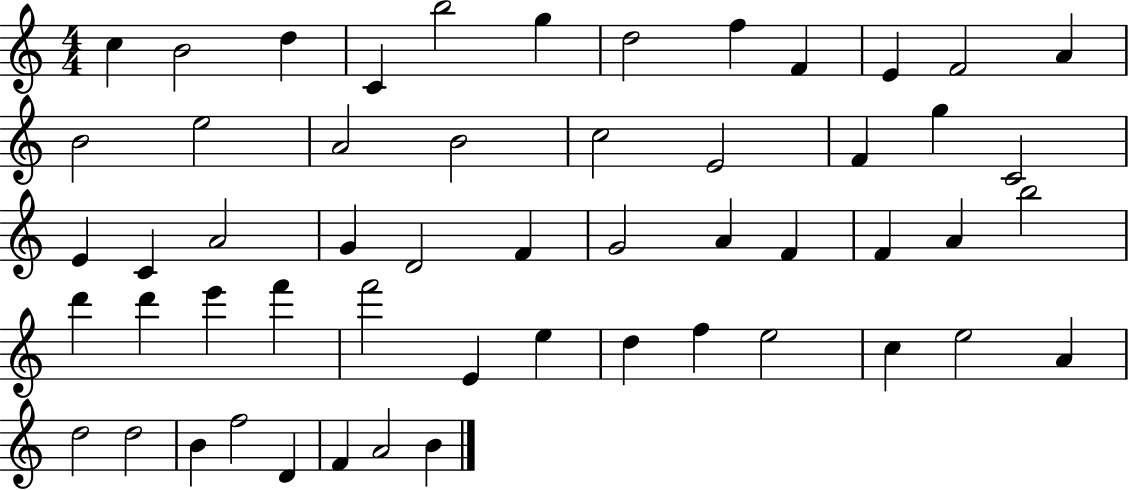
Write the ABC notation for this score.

X:1
T:
M:4/4
L:1/8
K:C
c2 B4 d2 | C2 b4 g2 | d4 f2 F2 | E2 F4 A2 |
B4 e4 | A4 B4 | c4 E4 | F2 g2 C4 |
E2 C2 A4 | G2 D4 F2 | G4 A2 F2 | F2 A2 b4 |
d'2 d'2 e'2 f'2 | f'4 E2 e2 | d2 f2 e4 | c2 e4 A2 |
d4 d4 | B2 f4 D2 | F2 A4 B2 |]